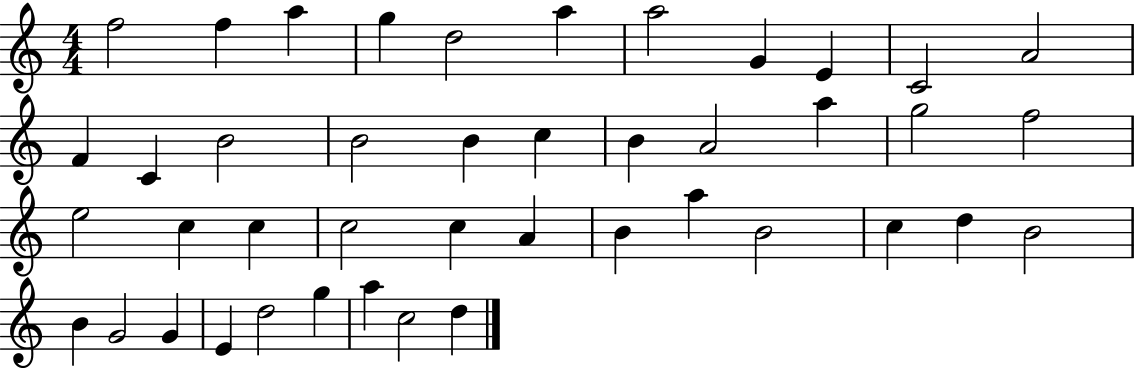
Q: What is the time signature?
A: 4/4